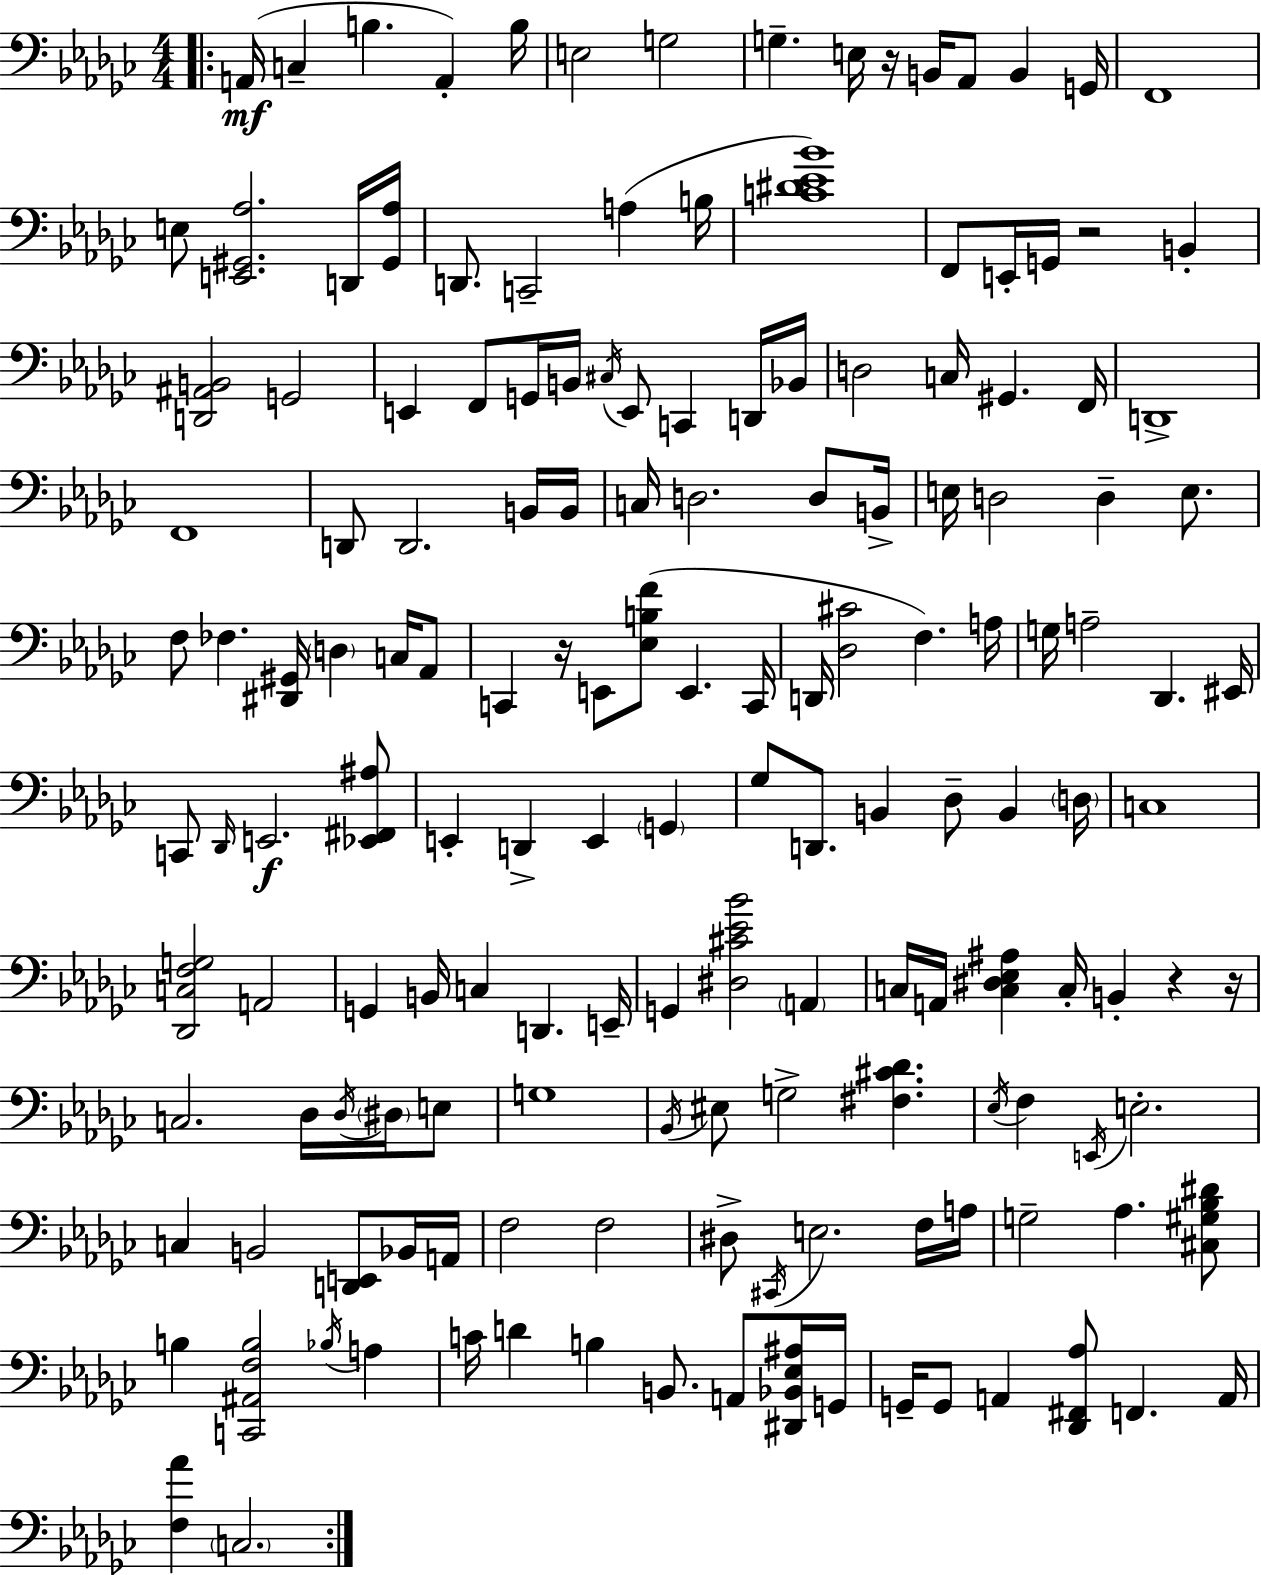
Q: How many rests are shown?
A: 5